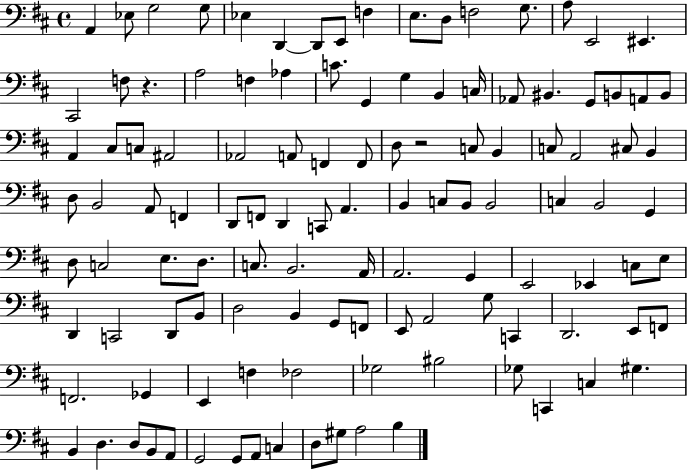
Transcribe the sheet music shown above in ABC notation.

X:1
T:
M:C
L:1/8
K:D clef=bass
A,,2 _E, G,4 G, | _E,2 D,,2- D,, =E,, =F,2 | E,3/2 D, =F,4 G,3/2 | A, E,,4 ^E,,3 |
C,,4 =F, z3 | A,4 =F,2 _A,2 | =C3/2 G,,2 G,2 B,,2 =C,/2 | _A,, ^B,,3 G,, =B,, =A,, =B,, |
A,,2 C, =C, ^A,,4 | _A,,4 =A,, =F,,2 =F,, | D, z4 =C, B,,2 | =C, A,,4 ^C, B,,2 |
D, B,,4 A,, =F,,2 | D,, =F,, D,,2 =C,, A,,3 | B,,2 =C, B,, B,,4 | =C,2 B,,4 G,,2 |
D, =C,4 E,3/2 D,3/2 | =C,3/2 B,,6 A,,/2 | A,,6 G,,2 | E,,4 _E,,2 =C, =E, |
D,,2 =C,,4 D,, B,, | D,4 B,,2 G,, =F,, | E,, A,,4 G, =C,,2 | D,,6 E,, =F,, |
=F,,6 _G,,2 | E,,2 =F,2 _F,4 | _G,4 ^B,4 | _G, =C,,2 =C,2 ^G,3 |
B,,2 D,3 D, B,, A,, | G,,4 G,, A,, =C,2 | D, ^G, A,4 B,2 |]